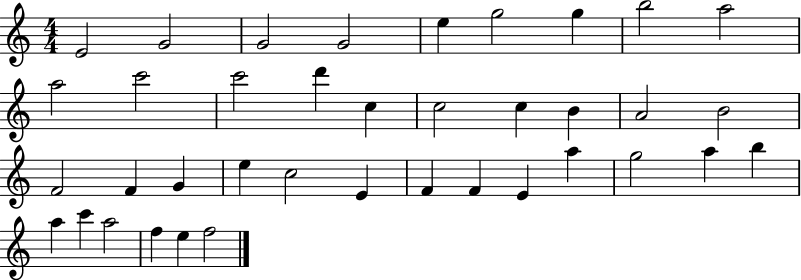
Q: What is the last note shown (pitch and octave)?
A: F5